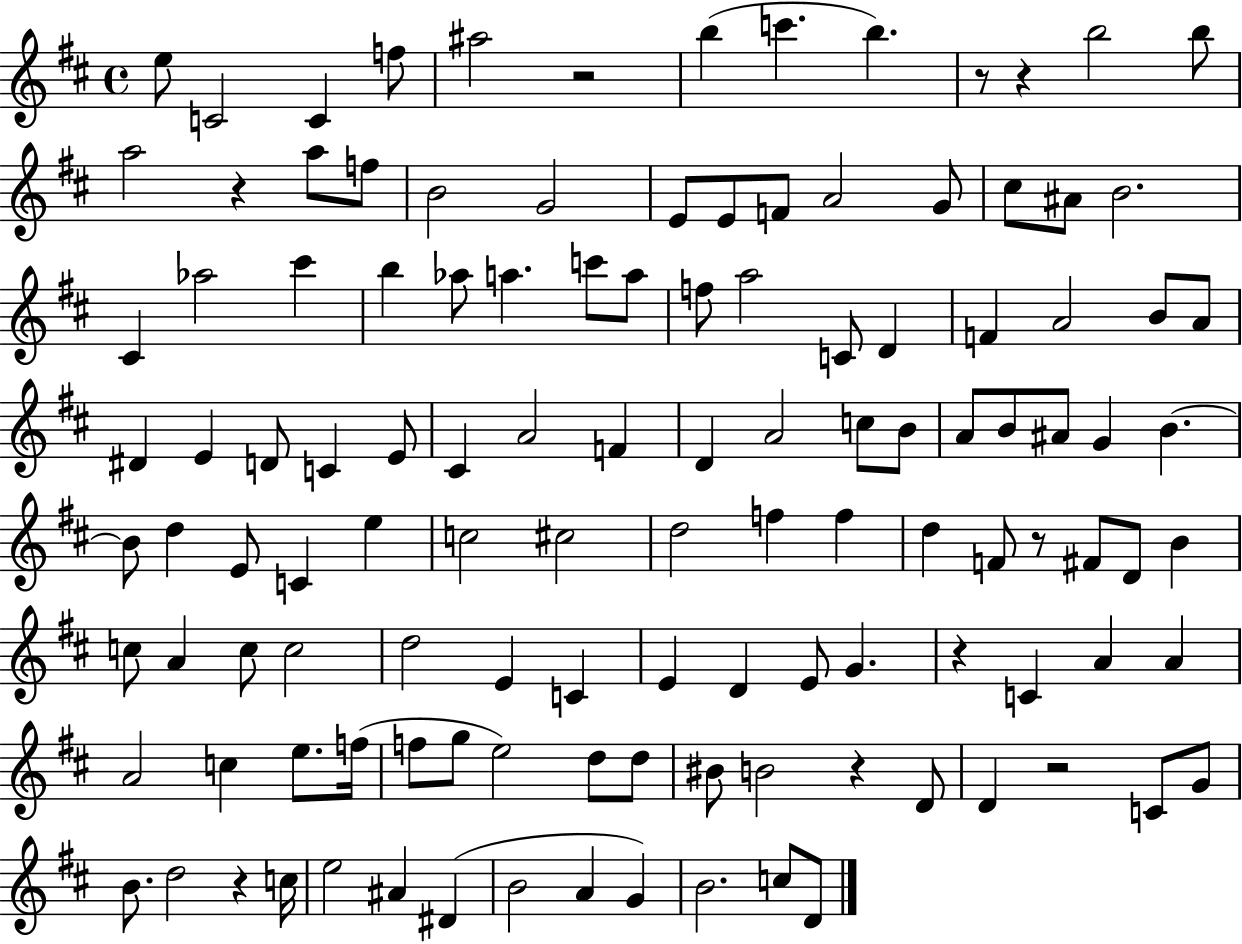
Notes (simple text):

E5/e C4/h C4/q F5/e A#5/h R/h B5/q C6/q. B5/q. R/e R/q B5/h B5/e A5/h R/q A5/e F5/e B4/h G4/h E4/e E4/e F4/e A4/h G4/e C#5/e A#4/e B4/h. C#4/q Ab5/h C#6/q B5/q Ab5/e A5/q. C6/e A5/e F5/e A5/h C4/e D4/q F4/q A4/h B4/e A4/e D#4/q E4/q D4/e C4/q E4/e C#4/q A4/h F4/q D4/q A4/h C5/e B4/e A4/e B4/e A#4/e G4/q B4/q. B4/e D5/q E4/e C4/q E5/q C5/h C#5/h D5/h F5/q F5/q D5/q F4/e R/e F#4/e D4/e B4/q C5/e A4/q C5/e C5/h D5/h E4/q C4/q E4/q D4/q E4/e G4/q. R/q C4/q A4/q A4/q A4/h C5/q E5/e. F5/s F5/e G5/e E5/h D5/e D5/e B#4/e B4/h R/q D4/e D4/q R/h C4/e G4/e B4/e. D5/h R/q C5/s E5/h A#4/q D#4/q B4/h A4/q G4/q B4/h. C5/e D4/e